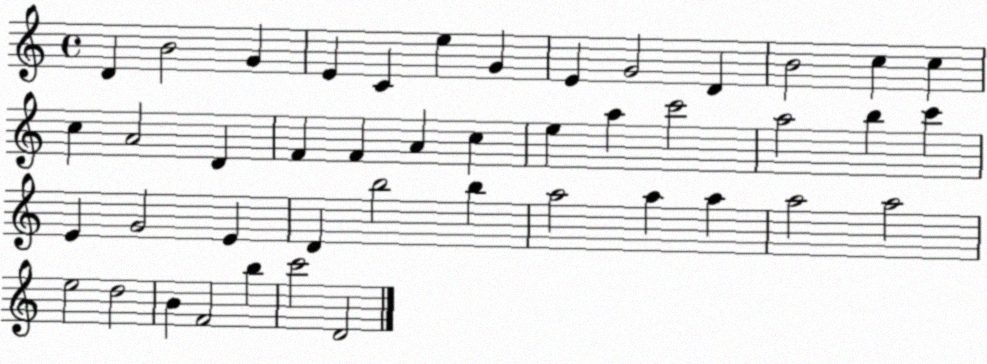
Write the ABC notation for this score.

X:1
T:
M:C
L:1/8
K:C
D2 B4 G2 | E2 C2 e2 G2 | E2 G4 D2 | B4 c2 c2 |
c2 A4 D2 | F2 F2 A2 c2 | e2 a2 c'4 | a4 b2 c'2 |
E2 G4 E2 | D2 b4 b2 | a4 a2 a2 | a4 a4 |
e4 d4 | B2 F4 b2 | c'4 D4 |]